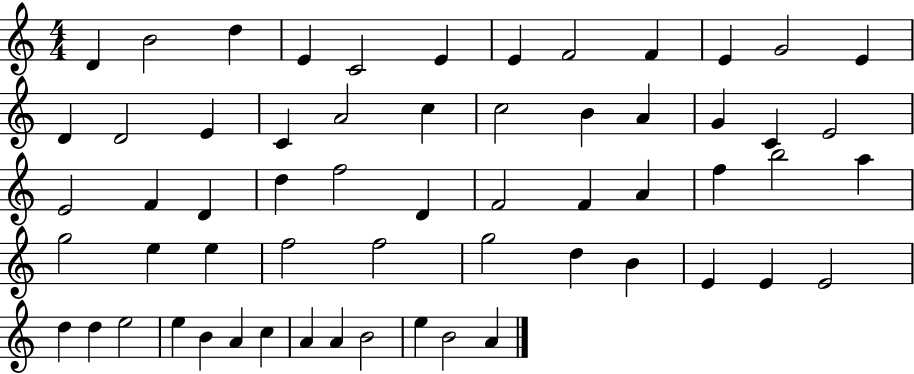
{
  \clef treble
  \numericTimeSignature
  \time 4/4
  \key c \major
  d'4 b'2 d''4 | e'4 c'2 e'4 | e'4 f'2 f'4 | e'4 g'2 e'4 | \break d'4 d'2 e'4 | c'4 a'2 c''4 | c''2 b'4 a'4 | g'4 c'4 e'2 | \break e'2 f'4 d'4 | d''4 f''2 d'4 | f'2 f'4 a'4 | f''4 b''2 a''4 | \break g''2 e''4 e''4 | f''2 f''2 | g''2 d''4 b'4 | e'4 e'4 e'2 | \break d''4 d''4 e''2 | e''4 b'4 a'4 c''4 | a'4 a'4 b'2 | e''4 b'2 a'4 | \break \bar "|."
}